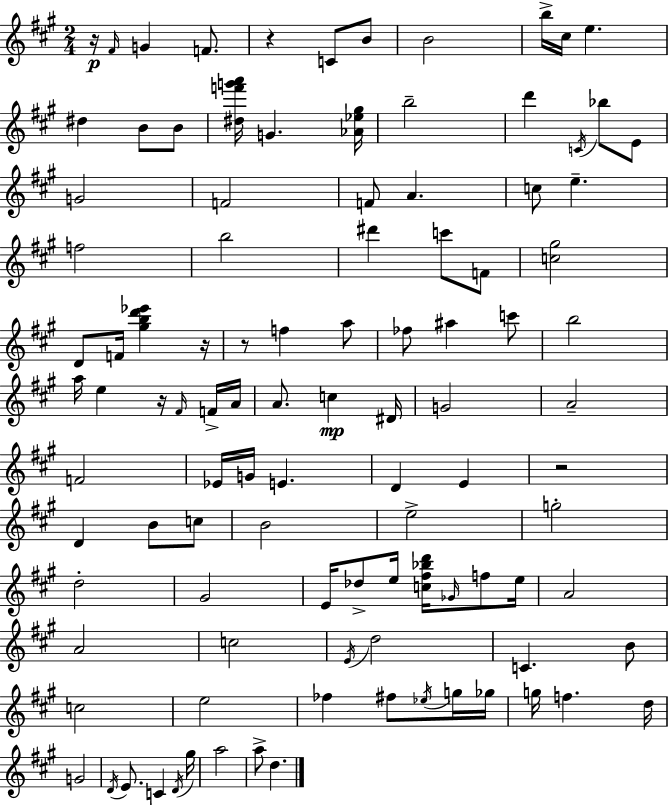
R/s {F#4/s} G4/q F4/e. R/q C4/e B4/e B4/h B5/s C#5/s E5/q. D#5/q B4/e B4/e [D#5,F6,G6,A6]/s G4/q. [Ab4,Eb5,G#5]/s B5/h D6/q {C4/s} Bb5/e E4/e G4/h F4/h F4/e A4/q. C5/e E5/q. F5/h B5/h D#6/q C6/e F4/e [C5,G#5]/h D4/e F4/s [G#5,B5,D6,Eb6]/q R/s R/e F5/q A5/e Fb5/e A#5/q C6/e B5/h A5/s E5/q R/s {F#4/s} F4/s A4/s A4/e. C5/q D#4/s G4/h A4/h F4/h Eb4/s G4/s E4/q. D4/q E4/q R/h D4/q B4/e C5/e B4/h E5/h G5/h D5/h G#4/h E4/s Db5/e E5/s [C5,F#5,Bb5,D6]/s {Gb4/s} F5/e E5/s A4/h A4/h C5/h {E4/s} D5/h C4/q. B4/e C5/h E5/h Fb5/q F#5/e {Eb5/s} G5/s Gb5/s G5/s F5/q. D5/s G4/h {D4/s} E4/e. C4/q {D4/s} G#5/s A5/h A5/e D5/q.